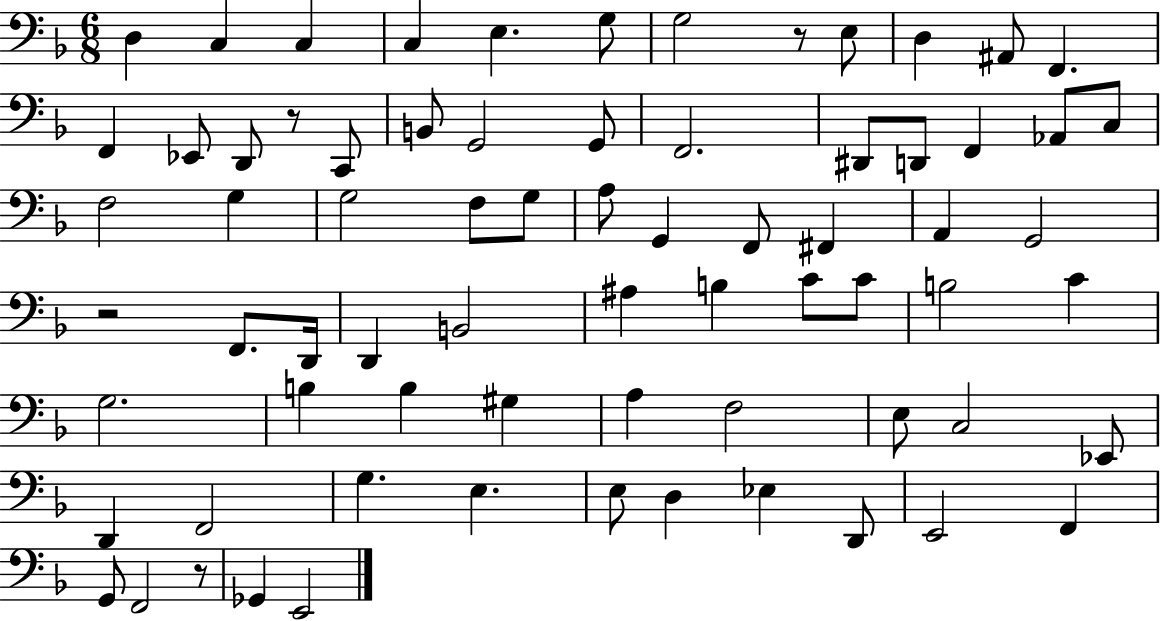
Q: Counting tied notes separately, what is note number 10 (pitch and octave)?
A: A#2